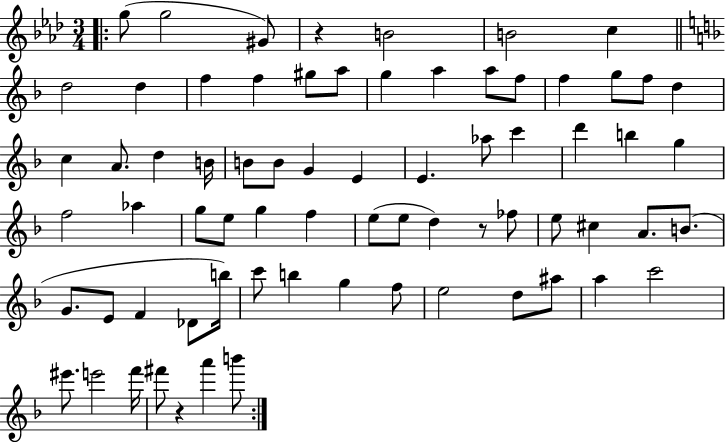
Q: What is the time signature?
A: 3/4